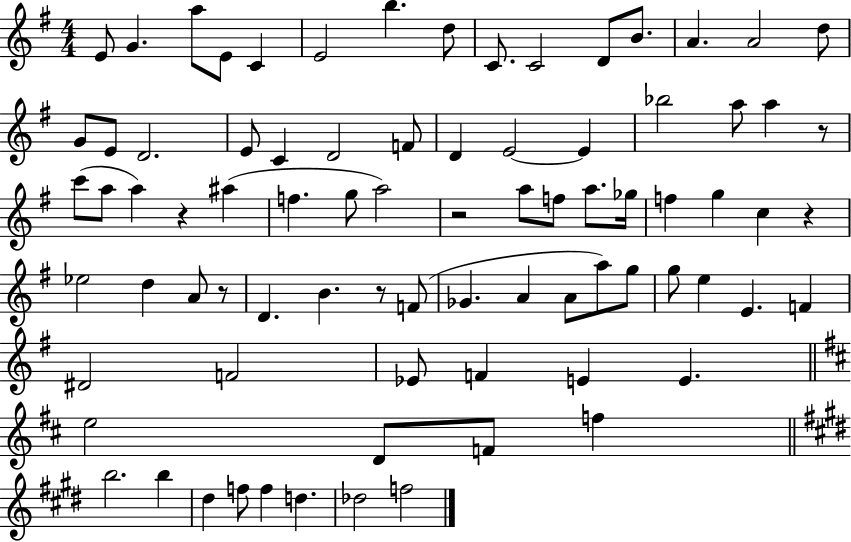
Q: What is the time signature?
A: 4/4